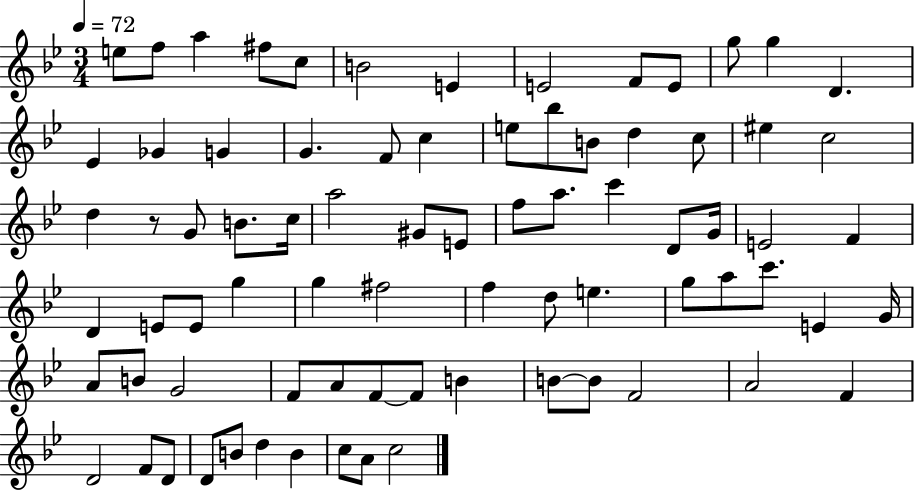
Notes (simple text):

E5/e F5/e A5/q F#5/e C5/e B4/h E4/q E4/h F4/e E4/e G5/e G5/q D4/q. Eb4/q Gb4/q G4/q G4/q. F4/e C5/q E5/e Bb5/e B4/e D5/q C5/e E#5/q C5/h D5/q R/e G4/e B4/e. C5/s A5/h G#4/e E4/e F5/e A5/e. C6/q D4/e G4/s E4/h F4/q D4/q E4/e E4/e G5/q G5/q F#5/h F5/q D5/e E5/q. G5/e A5/e C6/e. E4/q G4/s A4/e B4/e G4/h F4/e A4/e F4/e F4/e B4/q B4/e B4/e F4/h A4/h F4/q D4/h F4/e D4/e D4/e B4/e D5/q B4/q C5/e A4/e C5/h